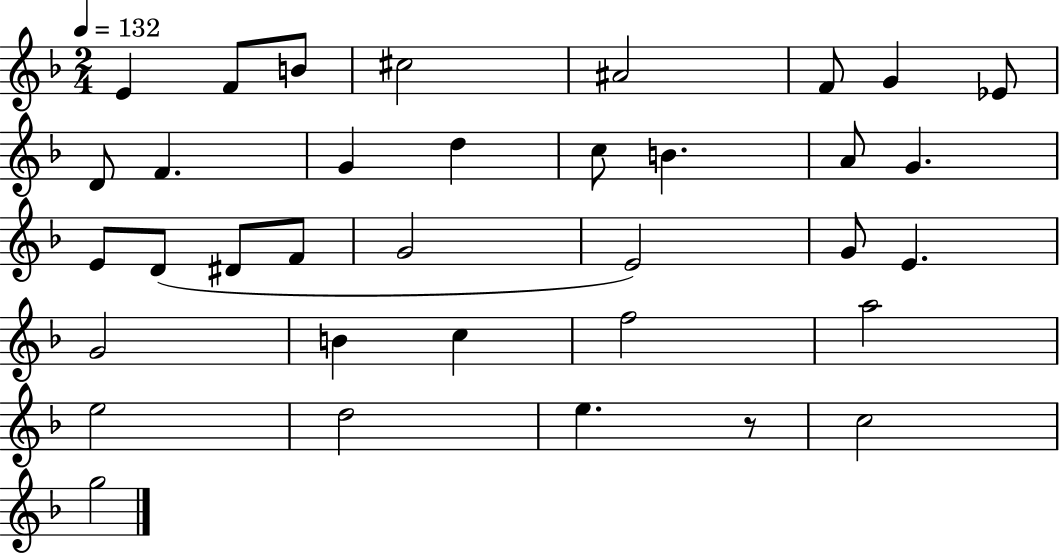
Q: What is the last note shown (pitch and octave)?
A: G5